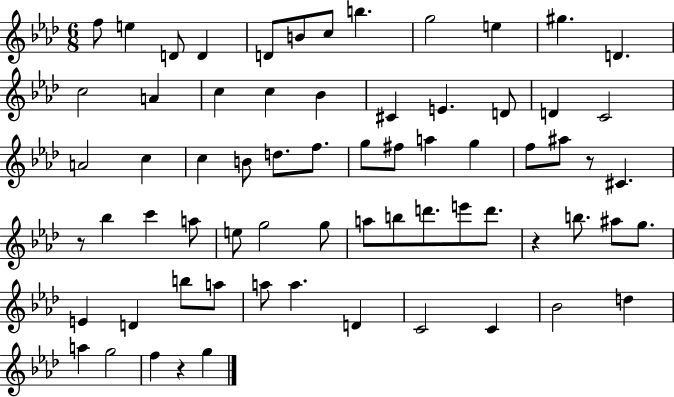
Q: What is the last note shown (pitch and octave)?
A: G5